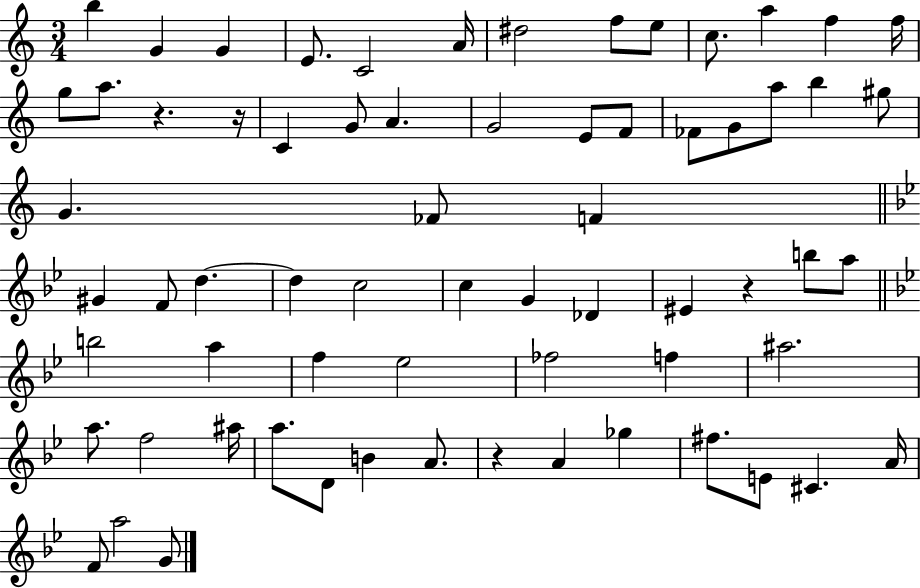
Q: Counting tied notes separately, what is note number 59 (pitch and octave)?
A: C#4